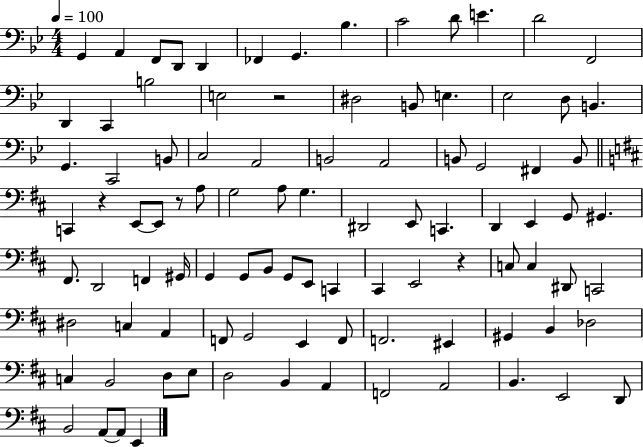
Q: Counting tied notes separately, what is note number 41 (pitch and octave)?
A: G3